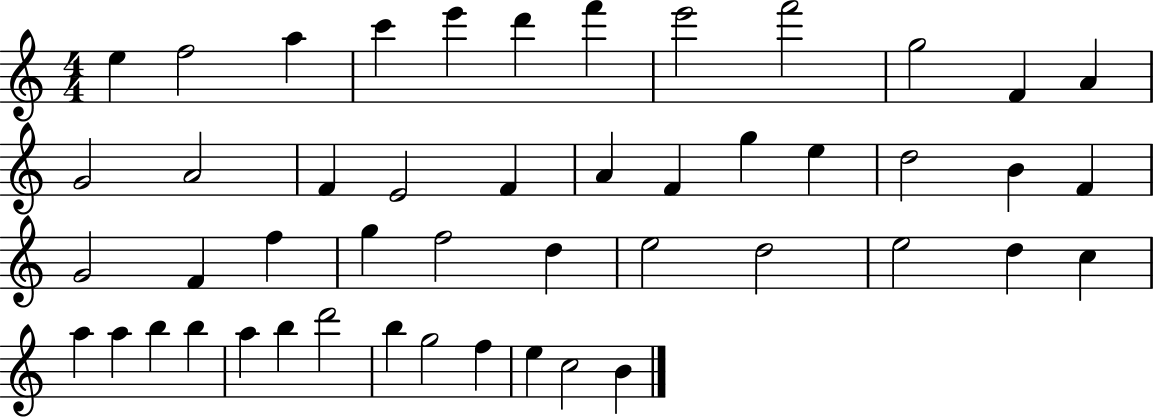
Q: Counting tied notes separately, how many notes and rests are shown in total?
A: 48